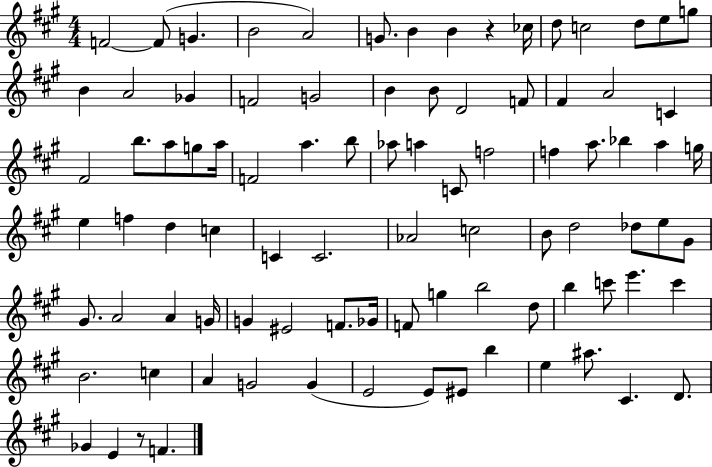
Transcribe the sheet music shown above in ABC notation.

X:1
T:
M:4/4
L:1/8
K:A
=F4- (=F =G3 | B4 A4) | =G3/2 B2 B2 z2 _c/2 | d =c4 d e =g |
B2 A4 _G2 | =F4 =G4 | B2 B D4 =F | F2 A4 =C2 |
F4 b3/2 a =g a/2 | =F4 a3 b | _a =a2 =C =f4 | =f2 a3/2 _b2 a2 =g/2 |
e2 =f2 d2 =c2 | =C2 =C6 | _A4 =c4 | B d4 _d e G |
G3/2 A4 A2 =G/2 | =G2 ^E4 =F3/2 _G/2 | =F =g2 b4 d | b2 =c' e'3 =c'2 |
B6 =c2 | A2 =G4 (=G2 | E4 E) ^E b2 | e2 ^a3/2 C3 D3/2 |
_G2 E2 z =F3 |]